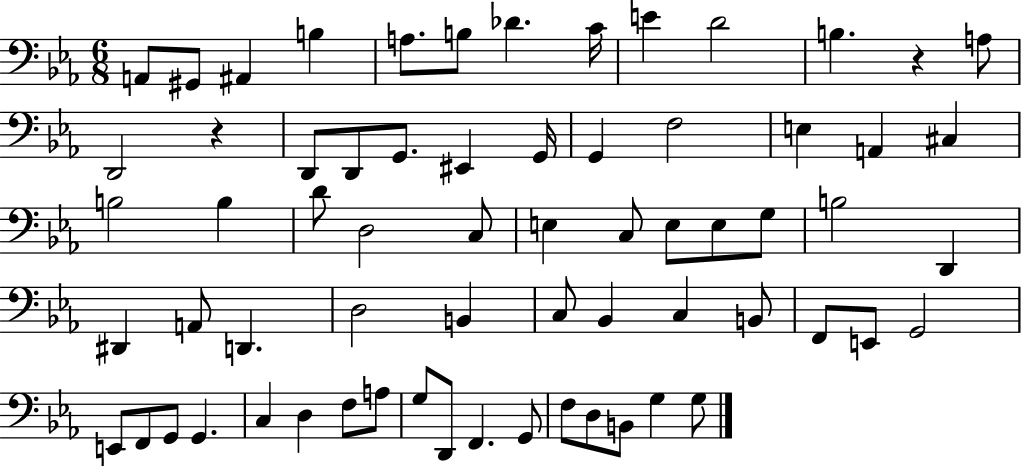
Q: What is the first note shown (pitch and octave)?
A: A2